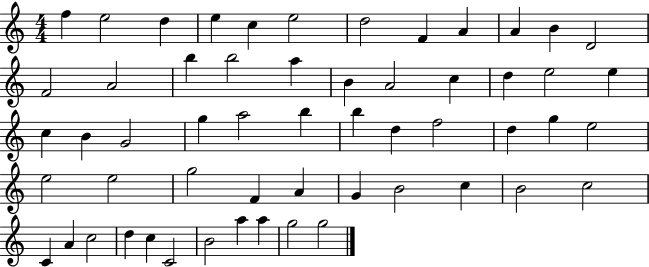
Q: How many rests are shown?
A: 0